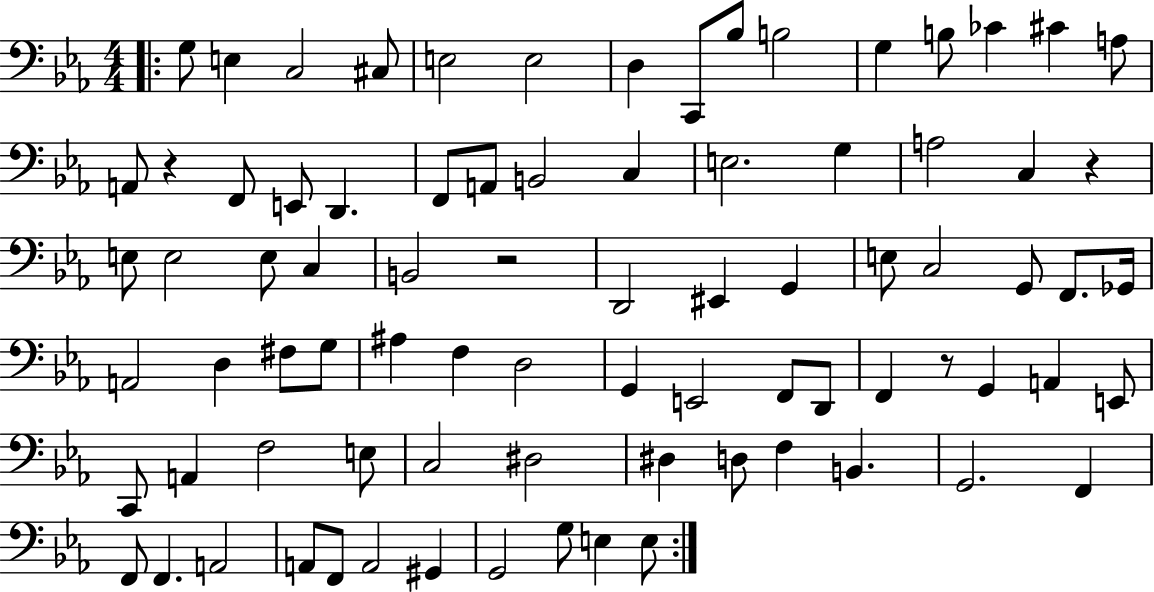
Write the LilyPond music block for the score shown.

{
  \clef bass
  \numericTimeSignature
  \time 4/4
  \key ees \major
  \repeat volta 2 { \bar ".|:" g8 e4 c2 cis8 | e2 e2 | d4 c,8 bes8 b2 | g4 b8 ces'4 cis'4 a8 | \break a,8 r4 f,8 e,8 d,4. | f,8 a,8 b,2 c4 | e2. g4 | a2 c4 r4 | \break e8 e2 e8 c4 | b,2 r2 | d,2 eis,4 g,4 | e8 c2 g,8 f,8. ges,16 | \break a,2 d4 fis8 g8 | ais4 f4 d2 | g,4 e,2 f,8 d,8 | f,4 r8 g,4 a,4 e,8 | \break c,8 a,4 f2 e8 | c2 dis2 | dis4 d8 f4 b,4. | g,2. f,4 | \break f,8 f,4. a,2 | a,8 f,8 a,2 gis,4 | g,2 g8 e4 e8 | }
}